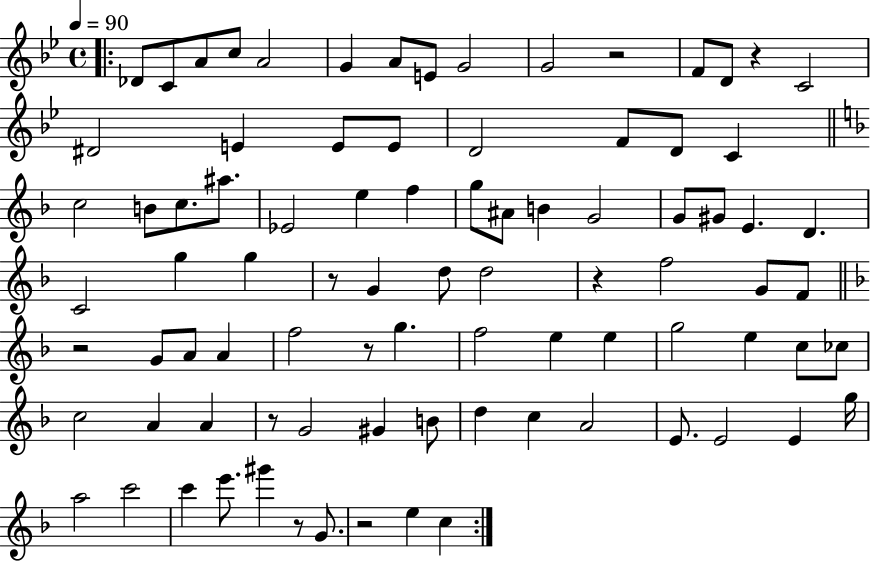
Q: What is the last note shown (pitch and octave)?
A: C5